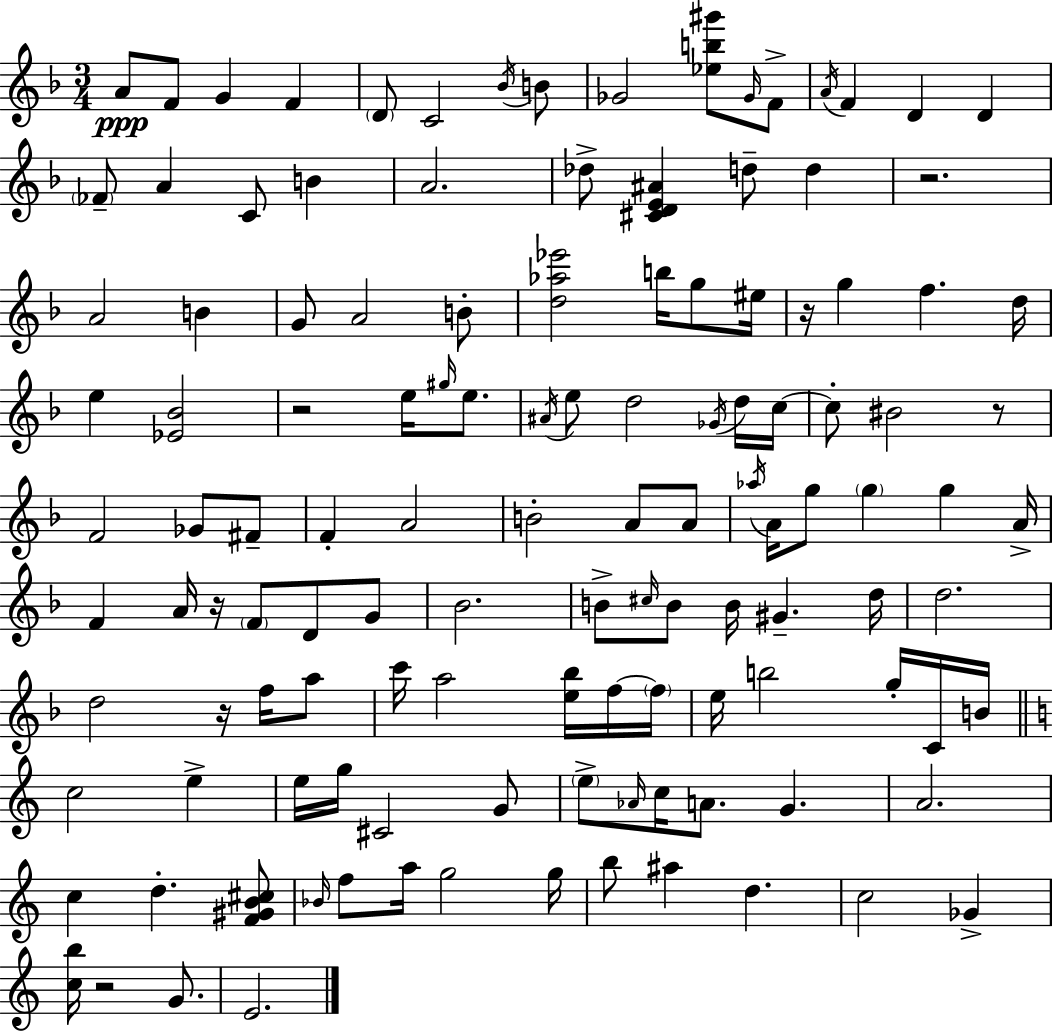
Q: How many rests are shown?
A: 7